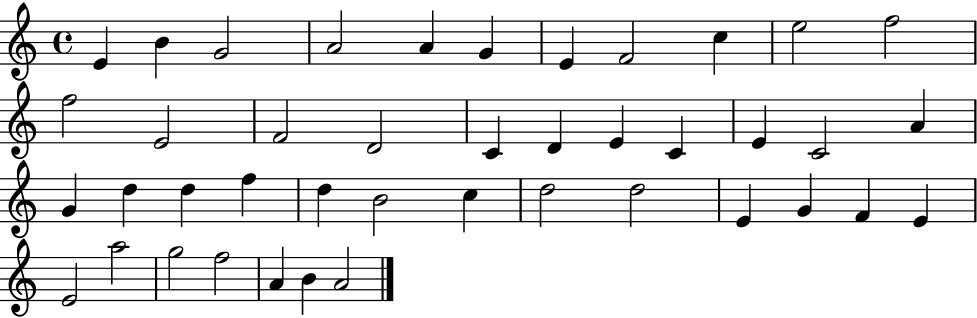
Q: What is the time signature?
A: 4/4